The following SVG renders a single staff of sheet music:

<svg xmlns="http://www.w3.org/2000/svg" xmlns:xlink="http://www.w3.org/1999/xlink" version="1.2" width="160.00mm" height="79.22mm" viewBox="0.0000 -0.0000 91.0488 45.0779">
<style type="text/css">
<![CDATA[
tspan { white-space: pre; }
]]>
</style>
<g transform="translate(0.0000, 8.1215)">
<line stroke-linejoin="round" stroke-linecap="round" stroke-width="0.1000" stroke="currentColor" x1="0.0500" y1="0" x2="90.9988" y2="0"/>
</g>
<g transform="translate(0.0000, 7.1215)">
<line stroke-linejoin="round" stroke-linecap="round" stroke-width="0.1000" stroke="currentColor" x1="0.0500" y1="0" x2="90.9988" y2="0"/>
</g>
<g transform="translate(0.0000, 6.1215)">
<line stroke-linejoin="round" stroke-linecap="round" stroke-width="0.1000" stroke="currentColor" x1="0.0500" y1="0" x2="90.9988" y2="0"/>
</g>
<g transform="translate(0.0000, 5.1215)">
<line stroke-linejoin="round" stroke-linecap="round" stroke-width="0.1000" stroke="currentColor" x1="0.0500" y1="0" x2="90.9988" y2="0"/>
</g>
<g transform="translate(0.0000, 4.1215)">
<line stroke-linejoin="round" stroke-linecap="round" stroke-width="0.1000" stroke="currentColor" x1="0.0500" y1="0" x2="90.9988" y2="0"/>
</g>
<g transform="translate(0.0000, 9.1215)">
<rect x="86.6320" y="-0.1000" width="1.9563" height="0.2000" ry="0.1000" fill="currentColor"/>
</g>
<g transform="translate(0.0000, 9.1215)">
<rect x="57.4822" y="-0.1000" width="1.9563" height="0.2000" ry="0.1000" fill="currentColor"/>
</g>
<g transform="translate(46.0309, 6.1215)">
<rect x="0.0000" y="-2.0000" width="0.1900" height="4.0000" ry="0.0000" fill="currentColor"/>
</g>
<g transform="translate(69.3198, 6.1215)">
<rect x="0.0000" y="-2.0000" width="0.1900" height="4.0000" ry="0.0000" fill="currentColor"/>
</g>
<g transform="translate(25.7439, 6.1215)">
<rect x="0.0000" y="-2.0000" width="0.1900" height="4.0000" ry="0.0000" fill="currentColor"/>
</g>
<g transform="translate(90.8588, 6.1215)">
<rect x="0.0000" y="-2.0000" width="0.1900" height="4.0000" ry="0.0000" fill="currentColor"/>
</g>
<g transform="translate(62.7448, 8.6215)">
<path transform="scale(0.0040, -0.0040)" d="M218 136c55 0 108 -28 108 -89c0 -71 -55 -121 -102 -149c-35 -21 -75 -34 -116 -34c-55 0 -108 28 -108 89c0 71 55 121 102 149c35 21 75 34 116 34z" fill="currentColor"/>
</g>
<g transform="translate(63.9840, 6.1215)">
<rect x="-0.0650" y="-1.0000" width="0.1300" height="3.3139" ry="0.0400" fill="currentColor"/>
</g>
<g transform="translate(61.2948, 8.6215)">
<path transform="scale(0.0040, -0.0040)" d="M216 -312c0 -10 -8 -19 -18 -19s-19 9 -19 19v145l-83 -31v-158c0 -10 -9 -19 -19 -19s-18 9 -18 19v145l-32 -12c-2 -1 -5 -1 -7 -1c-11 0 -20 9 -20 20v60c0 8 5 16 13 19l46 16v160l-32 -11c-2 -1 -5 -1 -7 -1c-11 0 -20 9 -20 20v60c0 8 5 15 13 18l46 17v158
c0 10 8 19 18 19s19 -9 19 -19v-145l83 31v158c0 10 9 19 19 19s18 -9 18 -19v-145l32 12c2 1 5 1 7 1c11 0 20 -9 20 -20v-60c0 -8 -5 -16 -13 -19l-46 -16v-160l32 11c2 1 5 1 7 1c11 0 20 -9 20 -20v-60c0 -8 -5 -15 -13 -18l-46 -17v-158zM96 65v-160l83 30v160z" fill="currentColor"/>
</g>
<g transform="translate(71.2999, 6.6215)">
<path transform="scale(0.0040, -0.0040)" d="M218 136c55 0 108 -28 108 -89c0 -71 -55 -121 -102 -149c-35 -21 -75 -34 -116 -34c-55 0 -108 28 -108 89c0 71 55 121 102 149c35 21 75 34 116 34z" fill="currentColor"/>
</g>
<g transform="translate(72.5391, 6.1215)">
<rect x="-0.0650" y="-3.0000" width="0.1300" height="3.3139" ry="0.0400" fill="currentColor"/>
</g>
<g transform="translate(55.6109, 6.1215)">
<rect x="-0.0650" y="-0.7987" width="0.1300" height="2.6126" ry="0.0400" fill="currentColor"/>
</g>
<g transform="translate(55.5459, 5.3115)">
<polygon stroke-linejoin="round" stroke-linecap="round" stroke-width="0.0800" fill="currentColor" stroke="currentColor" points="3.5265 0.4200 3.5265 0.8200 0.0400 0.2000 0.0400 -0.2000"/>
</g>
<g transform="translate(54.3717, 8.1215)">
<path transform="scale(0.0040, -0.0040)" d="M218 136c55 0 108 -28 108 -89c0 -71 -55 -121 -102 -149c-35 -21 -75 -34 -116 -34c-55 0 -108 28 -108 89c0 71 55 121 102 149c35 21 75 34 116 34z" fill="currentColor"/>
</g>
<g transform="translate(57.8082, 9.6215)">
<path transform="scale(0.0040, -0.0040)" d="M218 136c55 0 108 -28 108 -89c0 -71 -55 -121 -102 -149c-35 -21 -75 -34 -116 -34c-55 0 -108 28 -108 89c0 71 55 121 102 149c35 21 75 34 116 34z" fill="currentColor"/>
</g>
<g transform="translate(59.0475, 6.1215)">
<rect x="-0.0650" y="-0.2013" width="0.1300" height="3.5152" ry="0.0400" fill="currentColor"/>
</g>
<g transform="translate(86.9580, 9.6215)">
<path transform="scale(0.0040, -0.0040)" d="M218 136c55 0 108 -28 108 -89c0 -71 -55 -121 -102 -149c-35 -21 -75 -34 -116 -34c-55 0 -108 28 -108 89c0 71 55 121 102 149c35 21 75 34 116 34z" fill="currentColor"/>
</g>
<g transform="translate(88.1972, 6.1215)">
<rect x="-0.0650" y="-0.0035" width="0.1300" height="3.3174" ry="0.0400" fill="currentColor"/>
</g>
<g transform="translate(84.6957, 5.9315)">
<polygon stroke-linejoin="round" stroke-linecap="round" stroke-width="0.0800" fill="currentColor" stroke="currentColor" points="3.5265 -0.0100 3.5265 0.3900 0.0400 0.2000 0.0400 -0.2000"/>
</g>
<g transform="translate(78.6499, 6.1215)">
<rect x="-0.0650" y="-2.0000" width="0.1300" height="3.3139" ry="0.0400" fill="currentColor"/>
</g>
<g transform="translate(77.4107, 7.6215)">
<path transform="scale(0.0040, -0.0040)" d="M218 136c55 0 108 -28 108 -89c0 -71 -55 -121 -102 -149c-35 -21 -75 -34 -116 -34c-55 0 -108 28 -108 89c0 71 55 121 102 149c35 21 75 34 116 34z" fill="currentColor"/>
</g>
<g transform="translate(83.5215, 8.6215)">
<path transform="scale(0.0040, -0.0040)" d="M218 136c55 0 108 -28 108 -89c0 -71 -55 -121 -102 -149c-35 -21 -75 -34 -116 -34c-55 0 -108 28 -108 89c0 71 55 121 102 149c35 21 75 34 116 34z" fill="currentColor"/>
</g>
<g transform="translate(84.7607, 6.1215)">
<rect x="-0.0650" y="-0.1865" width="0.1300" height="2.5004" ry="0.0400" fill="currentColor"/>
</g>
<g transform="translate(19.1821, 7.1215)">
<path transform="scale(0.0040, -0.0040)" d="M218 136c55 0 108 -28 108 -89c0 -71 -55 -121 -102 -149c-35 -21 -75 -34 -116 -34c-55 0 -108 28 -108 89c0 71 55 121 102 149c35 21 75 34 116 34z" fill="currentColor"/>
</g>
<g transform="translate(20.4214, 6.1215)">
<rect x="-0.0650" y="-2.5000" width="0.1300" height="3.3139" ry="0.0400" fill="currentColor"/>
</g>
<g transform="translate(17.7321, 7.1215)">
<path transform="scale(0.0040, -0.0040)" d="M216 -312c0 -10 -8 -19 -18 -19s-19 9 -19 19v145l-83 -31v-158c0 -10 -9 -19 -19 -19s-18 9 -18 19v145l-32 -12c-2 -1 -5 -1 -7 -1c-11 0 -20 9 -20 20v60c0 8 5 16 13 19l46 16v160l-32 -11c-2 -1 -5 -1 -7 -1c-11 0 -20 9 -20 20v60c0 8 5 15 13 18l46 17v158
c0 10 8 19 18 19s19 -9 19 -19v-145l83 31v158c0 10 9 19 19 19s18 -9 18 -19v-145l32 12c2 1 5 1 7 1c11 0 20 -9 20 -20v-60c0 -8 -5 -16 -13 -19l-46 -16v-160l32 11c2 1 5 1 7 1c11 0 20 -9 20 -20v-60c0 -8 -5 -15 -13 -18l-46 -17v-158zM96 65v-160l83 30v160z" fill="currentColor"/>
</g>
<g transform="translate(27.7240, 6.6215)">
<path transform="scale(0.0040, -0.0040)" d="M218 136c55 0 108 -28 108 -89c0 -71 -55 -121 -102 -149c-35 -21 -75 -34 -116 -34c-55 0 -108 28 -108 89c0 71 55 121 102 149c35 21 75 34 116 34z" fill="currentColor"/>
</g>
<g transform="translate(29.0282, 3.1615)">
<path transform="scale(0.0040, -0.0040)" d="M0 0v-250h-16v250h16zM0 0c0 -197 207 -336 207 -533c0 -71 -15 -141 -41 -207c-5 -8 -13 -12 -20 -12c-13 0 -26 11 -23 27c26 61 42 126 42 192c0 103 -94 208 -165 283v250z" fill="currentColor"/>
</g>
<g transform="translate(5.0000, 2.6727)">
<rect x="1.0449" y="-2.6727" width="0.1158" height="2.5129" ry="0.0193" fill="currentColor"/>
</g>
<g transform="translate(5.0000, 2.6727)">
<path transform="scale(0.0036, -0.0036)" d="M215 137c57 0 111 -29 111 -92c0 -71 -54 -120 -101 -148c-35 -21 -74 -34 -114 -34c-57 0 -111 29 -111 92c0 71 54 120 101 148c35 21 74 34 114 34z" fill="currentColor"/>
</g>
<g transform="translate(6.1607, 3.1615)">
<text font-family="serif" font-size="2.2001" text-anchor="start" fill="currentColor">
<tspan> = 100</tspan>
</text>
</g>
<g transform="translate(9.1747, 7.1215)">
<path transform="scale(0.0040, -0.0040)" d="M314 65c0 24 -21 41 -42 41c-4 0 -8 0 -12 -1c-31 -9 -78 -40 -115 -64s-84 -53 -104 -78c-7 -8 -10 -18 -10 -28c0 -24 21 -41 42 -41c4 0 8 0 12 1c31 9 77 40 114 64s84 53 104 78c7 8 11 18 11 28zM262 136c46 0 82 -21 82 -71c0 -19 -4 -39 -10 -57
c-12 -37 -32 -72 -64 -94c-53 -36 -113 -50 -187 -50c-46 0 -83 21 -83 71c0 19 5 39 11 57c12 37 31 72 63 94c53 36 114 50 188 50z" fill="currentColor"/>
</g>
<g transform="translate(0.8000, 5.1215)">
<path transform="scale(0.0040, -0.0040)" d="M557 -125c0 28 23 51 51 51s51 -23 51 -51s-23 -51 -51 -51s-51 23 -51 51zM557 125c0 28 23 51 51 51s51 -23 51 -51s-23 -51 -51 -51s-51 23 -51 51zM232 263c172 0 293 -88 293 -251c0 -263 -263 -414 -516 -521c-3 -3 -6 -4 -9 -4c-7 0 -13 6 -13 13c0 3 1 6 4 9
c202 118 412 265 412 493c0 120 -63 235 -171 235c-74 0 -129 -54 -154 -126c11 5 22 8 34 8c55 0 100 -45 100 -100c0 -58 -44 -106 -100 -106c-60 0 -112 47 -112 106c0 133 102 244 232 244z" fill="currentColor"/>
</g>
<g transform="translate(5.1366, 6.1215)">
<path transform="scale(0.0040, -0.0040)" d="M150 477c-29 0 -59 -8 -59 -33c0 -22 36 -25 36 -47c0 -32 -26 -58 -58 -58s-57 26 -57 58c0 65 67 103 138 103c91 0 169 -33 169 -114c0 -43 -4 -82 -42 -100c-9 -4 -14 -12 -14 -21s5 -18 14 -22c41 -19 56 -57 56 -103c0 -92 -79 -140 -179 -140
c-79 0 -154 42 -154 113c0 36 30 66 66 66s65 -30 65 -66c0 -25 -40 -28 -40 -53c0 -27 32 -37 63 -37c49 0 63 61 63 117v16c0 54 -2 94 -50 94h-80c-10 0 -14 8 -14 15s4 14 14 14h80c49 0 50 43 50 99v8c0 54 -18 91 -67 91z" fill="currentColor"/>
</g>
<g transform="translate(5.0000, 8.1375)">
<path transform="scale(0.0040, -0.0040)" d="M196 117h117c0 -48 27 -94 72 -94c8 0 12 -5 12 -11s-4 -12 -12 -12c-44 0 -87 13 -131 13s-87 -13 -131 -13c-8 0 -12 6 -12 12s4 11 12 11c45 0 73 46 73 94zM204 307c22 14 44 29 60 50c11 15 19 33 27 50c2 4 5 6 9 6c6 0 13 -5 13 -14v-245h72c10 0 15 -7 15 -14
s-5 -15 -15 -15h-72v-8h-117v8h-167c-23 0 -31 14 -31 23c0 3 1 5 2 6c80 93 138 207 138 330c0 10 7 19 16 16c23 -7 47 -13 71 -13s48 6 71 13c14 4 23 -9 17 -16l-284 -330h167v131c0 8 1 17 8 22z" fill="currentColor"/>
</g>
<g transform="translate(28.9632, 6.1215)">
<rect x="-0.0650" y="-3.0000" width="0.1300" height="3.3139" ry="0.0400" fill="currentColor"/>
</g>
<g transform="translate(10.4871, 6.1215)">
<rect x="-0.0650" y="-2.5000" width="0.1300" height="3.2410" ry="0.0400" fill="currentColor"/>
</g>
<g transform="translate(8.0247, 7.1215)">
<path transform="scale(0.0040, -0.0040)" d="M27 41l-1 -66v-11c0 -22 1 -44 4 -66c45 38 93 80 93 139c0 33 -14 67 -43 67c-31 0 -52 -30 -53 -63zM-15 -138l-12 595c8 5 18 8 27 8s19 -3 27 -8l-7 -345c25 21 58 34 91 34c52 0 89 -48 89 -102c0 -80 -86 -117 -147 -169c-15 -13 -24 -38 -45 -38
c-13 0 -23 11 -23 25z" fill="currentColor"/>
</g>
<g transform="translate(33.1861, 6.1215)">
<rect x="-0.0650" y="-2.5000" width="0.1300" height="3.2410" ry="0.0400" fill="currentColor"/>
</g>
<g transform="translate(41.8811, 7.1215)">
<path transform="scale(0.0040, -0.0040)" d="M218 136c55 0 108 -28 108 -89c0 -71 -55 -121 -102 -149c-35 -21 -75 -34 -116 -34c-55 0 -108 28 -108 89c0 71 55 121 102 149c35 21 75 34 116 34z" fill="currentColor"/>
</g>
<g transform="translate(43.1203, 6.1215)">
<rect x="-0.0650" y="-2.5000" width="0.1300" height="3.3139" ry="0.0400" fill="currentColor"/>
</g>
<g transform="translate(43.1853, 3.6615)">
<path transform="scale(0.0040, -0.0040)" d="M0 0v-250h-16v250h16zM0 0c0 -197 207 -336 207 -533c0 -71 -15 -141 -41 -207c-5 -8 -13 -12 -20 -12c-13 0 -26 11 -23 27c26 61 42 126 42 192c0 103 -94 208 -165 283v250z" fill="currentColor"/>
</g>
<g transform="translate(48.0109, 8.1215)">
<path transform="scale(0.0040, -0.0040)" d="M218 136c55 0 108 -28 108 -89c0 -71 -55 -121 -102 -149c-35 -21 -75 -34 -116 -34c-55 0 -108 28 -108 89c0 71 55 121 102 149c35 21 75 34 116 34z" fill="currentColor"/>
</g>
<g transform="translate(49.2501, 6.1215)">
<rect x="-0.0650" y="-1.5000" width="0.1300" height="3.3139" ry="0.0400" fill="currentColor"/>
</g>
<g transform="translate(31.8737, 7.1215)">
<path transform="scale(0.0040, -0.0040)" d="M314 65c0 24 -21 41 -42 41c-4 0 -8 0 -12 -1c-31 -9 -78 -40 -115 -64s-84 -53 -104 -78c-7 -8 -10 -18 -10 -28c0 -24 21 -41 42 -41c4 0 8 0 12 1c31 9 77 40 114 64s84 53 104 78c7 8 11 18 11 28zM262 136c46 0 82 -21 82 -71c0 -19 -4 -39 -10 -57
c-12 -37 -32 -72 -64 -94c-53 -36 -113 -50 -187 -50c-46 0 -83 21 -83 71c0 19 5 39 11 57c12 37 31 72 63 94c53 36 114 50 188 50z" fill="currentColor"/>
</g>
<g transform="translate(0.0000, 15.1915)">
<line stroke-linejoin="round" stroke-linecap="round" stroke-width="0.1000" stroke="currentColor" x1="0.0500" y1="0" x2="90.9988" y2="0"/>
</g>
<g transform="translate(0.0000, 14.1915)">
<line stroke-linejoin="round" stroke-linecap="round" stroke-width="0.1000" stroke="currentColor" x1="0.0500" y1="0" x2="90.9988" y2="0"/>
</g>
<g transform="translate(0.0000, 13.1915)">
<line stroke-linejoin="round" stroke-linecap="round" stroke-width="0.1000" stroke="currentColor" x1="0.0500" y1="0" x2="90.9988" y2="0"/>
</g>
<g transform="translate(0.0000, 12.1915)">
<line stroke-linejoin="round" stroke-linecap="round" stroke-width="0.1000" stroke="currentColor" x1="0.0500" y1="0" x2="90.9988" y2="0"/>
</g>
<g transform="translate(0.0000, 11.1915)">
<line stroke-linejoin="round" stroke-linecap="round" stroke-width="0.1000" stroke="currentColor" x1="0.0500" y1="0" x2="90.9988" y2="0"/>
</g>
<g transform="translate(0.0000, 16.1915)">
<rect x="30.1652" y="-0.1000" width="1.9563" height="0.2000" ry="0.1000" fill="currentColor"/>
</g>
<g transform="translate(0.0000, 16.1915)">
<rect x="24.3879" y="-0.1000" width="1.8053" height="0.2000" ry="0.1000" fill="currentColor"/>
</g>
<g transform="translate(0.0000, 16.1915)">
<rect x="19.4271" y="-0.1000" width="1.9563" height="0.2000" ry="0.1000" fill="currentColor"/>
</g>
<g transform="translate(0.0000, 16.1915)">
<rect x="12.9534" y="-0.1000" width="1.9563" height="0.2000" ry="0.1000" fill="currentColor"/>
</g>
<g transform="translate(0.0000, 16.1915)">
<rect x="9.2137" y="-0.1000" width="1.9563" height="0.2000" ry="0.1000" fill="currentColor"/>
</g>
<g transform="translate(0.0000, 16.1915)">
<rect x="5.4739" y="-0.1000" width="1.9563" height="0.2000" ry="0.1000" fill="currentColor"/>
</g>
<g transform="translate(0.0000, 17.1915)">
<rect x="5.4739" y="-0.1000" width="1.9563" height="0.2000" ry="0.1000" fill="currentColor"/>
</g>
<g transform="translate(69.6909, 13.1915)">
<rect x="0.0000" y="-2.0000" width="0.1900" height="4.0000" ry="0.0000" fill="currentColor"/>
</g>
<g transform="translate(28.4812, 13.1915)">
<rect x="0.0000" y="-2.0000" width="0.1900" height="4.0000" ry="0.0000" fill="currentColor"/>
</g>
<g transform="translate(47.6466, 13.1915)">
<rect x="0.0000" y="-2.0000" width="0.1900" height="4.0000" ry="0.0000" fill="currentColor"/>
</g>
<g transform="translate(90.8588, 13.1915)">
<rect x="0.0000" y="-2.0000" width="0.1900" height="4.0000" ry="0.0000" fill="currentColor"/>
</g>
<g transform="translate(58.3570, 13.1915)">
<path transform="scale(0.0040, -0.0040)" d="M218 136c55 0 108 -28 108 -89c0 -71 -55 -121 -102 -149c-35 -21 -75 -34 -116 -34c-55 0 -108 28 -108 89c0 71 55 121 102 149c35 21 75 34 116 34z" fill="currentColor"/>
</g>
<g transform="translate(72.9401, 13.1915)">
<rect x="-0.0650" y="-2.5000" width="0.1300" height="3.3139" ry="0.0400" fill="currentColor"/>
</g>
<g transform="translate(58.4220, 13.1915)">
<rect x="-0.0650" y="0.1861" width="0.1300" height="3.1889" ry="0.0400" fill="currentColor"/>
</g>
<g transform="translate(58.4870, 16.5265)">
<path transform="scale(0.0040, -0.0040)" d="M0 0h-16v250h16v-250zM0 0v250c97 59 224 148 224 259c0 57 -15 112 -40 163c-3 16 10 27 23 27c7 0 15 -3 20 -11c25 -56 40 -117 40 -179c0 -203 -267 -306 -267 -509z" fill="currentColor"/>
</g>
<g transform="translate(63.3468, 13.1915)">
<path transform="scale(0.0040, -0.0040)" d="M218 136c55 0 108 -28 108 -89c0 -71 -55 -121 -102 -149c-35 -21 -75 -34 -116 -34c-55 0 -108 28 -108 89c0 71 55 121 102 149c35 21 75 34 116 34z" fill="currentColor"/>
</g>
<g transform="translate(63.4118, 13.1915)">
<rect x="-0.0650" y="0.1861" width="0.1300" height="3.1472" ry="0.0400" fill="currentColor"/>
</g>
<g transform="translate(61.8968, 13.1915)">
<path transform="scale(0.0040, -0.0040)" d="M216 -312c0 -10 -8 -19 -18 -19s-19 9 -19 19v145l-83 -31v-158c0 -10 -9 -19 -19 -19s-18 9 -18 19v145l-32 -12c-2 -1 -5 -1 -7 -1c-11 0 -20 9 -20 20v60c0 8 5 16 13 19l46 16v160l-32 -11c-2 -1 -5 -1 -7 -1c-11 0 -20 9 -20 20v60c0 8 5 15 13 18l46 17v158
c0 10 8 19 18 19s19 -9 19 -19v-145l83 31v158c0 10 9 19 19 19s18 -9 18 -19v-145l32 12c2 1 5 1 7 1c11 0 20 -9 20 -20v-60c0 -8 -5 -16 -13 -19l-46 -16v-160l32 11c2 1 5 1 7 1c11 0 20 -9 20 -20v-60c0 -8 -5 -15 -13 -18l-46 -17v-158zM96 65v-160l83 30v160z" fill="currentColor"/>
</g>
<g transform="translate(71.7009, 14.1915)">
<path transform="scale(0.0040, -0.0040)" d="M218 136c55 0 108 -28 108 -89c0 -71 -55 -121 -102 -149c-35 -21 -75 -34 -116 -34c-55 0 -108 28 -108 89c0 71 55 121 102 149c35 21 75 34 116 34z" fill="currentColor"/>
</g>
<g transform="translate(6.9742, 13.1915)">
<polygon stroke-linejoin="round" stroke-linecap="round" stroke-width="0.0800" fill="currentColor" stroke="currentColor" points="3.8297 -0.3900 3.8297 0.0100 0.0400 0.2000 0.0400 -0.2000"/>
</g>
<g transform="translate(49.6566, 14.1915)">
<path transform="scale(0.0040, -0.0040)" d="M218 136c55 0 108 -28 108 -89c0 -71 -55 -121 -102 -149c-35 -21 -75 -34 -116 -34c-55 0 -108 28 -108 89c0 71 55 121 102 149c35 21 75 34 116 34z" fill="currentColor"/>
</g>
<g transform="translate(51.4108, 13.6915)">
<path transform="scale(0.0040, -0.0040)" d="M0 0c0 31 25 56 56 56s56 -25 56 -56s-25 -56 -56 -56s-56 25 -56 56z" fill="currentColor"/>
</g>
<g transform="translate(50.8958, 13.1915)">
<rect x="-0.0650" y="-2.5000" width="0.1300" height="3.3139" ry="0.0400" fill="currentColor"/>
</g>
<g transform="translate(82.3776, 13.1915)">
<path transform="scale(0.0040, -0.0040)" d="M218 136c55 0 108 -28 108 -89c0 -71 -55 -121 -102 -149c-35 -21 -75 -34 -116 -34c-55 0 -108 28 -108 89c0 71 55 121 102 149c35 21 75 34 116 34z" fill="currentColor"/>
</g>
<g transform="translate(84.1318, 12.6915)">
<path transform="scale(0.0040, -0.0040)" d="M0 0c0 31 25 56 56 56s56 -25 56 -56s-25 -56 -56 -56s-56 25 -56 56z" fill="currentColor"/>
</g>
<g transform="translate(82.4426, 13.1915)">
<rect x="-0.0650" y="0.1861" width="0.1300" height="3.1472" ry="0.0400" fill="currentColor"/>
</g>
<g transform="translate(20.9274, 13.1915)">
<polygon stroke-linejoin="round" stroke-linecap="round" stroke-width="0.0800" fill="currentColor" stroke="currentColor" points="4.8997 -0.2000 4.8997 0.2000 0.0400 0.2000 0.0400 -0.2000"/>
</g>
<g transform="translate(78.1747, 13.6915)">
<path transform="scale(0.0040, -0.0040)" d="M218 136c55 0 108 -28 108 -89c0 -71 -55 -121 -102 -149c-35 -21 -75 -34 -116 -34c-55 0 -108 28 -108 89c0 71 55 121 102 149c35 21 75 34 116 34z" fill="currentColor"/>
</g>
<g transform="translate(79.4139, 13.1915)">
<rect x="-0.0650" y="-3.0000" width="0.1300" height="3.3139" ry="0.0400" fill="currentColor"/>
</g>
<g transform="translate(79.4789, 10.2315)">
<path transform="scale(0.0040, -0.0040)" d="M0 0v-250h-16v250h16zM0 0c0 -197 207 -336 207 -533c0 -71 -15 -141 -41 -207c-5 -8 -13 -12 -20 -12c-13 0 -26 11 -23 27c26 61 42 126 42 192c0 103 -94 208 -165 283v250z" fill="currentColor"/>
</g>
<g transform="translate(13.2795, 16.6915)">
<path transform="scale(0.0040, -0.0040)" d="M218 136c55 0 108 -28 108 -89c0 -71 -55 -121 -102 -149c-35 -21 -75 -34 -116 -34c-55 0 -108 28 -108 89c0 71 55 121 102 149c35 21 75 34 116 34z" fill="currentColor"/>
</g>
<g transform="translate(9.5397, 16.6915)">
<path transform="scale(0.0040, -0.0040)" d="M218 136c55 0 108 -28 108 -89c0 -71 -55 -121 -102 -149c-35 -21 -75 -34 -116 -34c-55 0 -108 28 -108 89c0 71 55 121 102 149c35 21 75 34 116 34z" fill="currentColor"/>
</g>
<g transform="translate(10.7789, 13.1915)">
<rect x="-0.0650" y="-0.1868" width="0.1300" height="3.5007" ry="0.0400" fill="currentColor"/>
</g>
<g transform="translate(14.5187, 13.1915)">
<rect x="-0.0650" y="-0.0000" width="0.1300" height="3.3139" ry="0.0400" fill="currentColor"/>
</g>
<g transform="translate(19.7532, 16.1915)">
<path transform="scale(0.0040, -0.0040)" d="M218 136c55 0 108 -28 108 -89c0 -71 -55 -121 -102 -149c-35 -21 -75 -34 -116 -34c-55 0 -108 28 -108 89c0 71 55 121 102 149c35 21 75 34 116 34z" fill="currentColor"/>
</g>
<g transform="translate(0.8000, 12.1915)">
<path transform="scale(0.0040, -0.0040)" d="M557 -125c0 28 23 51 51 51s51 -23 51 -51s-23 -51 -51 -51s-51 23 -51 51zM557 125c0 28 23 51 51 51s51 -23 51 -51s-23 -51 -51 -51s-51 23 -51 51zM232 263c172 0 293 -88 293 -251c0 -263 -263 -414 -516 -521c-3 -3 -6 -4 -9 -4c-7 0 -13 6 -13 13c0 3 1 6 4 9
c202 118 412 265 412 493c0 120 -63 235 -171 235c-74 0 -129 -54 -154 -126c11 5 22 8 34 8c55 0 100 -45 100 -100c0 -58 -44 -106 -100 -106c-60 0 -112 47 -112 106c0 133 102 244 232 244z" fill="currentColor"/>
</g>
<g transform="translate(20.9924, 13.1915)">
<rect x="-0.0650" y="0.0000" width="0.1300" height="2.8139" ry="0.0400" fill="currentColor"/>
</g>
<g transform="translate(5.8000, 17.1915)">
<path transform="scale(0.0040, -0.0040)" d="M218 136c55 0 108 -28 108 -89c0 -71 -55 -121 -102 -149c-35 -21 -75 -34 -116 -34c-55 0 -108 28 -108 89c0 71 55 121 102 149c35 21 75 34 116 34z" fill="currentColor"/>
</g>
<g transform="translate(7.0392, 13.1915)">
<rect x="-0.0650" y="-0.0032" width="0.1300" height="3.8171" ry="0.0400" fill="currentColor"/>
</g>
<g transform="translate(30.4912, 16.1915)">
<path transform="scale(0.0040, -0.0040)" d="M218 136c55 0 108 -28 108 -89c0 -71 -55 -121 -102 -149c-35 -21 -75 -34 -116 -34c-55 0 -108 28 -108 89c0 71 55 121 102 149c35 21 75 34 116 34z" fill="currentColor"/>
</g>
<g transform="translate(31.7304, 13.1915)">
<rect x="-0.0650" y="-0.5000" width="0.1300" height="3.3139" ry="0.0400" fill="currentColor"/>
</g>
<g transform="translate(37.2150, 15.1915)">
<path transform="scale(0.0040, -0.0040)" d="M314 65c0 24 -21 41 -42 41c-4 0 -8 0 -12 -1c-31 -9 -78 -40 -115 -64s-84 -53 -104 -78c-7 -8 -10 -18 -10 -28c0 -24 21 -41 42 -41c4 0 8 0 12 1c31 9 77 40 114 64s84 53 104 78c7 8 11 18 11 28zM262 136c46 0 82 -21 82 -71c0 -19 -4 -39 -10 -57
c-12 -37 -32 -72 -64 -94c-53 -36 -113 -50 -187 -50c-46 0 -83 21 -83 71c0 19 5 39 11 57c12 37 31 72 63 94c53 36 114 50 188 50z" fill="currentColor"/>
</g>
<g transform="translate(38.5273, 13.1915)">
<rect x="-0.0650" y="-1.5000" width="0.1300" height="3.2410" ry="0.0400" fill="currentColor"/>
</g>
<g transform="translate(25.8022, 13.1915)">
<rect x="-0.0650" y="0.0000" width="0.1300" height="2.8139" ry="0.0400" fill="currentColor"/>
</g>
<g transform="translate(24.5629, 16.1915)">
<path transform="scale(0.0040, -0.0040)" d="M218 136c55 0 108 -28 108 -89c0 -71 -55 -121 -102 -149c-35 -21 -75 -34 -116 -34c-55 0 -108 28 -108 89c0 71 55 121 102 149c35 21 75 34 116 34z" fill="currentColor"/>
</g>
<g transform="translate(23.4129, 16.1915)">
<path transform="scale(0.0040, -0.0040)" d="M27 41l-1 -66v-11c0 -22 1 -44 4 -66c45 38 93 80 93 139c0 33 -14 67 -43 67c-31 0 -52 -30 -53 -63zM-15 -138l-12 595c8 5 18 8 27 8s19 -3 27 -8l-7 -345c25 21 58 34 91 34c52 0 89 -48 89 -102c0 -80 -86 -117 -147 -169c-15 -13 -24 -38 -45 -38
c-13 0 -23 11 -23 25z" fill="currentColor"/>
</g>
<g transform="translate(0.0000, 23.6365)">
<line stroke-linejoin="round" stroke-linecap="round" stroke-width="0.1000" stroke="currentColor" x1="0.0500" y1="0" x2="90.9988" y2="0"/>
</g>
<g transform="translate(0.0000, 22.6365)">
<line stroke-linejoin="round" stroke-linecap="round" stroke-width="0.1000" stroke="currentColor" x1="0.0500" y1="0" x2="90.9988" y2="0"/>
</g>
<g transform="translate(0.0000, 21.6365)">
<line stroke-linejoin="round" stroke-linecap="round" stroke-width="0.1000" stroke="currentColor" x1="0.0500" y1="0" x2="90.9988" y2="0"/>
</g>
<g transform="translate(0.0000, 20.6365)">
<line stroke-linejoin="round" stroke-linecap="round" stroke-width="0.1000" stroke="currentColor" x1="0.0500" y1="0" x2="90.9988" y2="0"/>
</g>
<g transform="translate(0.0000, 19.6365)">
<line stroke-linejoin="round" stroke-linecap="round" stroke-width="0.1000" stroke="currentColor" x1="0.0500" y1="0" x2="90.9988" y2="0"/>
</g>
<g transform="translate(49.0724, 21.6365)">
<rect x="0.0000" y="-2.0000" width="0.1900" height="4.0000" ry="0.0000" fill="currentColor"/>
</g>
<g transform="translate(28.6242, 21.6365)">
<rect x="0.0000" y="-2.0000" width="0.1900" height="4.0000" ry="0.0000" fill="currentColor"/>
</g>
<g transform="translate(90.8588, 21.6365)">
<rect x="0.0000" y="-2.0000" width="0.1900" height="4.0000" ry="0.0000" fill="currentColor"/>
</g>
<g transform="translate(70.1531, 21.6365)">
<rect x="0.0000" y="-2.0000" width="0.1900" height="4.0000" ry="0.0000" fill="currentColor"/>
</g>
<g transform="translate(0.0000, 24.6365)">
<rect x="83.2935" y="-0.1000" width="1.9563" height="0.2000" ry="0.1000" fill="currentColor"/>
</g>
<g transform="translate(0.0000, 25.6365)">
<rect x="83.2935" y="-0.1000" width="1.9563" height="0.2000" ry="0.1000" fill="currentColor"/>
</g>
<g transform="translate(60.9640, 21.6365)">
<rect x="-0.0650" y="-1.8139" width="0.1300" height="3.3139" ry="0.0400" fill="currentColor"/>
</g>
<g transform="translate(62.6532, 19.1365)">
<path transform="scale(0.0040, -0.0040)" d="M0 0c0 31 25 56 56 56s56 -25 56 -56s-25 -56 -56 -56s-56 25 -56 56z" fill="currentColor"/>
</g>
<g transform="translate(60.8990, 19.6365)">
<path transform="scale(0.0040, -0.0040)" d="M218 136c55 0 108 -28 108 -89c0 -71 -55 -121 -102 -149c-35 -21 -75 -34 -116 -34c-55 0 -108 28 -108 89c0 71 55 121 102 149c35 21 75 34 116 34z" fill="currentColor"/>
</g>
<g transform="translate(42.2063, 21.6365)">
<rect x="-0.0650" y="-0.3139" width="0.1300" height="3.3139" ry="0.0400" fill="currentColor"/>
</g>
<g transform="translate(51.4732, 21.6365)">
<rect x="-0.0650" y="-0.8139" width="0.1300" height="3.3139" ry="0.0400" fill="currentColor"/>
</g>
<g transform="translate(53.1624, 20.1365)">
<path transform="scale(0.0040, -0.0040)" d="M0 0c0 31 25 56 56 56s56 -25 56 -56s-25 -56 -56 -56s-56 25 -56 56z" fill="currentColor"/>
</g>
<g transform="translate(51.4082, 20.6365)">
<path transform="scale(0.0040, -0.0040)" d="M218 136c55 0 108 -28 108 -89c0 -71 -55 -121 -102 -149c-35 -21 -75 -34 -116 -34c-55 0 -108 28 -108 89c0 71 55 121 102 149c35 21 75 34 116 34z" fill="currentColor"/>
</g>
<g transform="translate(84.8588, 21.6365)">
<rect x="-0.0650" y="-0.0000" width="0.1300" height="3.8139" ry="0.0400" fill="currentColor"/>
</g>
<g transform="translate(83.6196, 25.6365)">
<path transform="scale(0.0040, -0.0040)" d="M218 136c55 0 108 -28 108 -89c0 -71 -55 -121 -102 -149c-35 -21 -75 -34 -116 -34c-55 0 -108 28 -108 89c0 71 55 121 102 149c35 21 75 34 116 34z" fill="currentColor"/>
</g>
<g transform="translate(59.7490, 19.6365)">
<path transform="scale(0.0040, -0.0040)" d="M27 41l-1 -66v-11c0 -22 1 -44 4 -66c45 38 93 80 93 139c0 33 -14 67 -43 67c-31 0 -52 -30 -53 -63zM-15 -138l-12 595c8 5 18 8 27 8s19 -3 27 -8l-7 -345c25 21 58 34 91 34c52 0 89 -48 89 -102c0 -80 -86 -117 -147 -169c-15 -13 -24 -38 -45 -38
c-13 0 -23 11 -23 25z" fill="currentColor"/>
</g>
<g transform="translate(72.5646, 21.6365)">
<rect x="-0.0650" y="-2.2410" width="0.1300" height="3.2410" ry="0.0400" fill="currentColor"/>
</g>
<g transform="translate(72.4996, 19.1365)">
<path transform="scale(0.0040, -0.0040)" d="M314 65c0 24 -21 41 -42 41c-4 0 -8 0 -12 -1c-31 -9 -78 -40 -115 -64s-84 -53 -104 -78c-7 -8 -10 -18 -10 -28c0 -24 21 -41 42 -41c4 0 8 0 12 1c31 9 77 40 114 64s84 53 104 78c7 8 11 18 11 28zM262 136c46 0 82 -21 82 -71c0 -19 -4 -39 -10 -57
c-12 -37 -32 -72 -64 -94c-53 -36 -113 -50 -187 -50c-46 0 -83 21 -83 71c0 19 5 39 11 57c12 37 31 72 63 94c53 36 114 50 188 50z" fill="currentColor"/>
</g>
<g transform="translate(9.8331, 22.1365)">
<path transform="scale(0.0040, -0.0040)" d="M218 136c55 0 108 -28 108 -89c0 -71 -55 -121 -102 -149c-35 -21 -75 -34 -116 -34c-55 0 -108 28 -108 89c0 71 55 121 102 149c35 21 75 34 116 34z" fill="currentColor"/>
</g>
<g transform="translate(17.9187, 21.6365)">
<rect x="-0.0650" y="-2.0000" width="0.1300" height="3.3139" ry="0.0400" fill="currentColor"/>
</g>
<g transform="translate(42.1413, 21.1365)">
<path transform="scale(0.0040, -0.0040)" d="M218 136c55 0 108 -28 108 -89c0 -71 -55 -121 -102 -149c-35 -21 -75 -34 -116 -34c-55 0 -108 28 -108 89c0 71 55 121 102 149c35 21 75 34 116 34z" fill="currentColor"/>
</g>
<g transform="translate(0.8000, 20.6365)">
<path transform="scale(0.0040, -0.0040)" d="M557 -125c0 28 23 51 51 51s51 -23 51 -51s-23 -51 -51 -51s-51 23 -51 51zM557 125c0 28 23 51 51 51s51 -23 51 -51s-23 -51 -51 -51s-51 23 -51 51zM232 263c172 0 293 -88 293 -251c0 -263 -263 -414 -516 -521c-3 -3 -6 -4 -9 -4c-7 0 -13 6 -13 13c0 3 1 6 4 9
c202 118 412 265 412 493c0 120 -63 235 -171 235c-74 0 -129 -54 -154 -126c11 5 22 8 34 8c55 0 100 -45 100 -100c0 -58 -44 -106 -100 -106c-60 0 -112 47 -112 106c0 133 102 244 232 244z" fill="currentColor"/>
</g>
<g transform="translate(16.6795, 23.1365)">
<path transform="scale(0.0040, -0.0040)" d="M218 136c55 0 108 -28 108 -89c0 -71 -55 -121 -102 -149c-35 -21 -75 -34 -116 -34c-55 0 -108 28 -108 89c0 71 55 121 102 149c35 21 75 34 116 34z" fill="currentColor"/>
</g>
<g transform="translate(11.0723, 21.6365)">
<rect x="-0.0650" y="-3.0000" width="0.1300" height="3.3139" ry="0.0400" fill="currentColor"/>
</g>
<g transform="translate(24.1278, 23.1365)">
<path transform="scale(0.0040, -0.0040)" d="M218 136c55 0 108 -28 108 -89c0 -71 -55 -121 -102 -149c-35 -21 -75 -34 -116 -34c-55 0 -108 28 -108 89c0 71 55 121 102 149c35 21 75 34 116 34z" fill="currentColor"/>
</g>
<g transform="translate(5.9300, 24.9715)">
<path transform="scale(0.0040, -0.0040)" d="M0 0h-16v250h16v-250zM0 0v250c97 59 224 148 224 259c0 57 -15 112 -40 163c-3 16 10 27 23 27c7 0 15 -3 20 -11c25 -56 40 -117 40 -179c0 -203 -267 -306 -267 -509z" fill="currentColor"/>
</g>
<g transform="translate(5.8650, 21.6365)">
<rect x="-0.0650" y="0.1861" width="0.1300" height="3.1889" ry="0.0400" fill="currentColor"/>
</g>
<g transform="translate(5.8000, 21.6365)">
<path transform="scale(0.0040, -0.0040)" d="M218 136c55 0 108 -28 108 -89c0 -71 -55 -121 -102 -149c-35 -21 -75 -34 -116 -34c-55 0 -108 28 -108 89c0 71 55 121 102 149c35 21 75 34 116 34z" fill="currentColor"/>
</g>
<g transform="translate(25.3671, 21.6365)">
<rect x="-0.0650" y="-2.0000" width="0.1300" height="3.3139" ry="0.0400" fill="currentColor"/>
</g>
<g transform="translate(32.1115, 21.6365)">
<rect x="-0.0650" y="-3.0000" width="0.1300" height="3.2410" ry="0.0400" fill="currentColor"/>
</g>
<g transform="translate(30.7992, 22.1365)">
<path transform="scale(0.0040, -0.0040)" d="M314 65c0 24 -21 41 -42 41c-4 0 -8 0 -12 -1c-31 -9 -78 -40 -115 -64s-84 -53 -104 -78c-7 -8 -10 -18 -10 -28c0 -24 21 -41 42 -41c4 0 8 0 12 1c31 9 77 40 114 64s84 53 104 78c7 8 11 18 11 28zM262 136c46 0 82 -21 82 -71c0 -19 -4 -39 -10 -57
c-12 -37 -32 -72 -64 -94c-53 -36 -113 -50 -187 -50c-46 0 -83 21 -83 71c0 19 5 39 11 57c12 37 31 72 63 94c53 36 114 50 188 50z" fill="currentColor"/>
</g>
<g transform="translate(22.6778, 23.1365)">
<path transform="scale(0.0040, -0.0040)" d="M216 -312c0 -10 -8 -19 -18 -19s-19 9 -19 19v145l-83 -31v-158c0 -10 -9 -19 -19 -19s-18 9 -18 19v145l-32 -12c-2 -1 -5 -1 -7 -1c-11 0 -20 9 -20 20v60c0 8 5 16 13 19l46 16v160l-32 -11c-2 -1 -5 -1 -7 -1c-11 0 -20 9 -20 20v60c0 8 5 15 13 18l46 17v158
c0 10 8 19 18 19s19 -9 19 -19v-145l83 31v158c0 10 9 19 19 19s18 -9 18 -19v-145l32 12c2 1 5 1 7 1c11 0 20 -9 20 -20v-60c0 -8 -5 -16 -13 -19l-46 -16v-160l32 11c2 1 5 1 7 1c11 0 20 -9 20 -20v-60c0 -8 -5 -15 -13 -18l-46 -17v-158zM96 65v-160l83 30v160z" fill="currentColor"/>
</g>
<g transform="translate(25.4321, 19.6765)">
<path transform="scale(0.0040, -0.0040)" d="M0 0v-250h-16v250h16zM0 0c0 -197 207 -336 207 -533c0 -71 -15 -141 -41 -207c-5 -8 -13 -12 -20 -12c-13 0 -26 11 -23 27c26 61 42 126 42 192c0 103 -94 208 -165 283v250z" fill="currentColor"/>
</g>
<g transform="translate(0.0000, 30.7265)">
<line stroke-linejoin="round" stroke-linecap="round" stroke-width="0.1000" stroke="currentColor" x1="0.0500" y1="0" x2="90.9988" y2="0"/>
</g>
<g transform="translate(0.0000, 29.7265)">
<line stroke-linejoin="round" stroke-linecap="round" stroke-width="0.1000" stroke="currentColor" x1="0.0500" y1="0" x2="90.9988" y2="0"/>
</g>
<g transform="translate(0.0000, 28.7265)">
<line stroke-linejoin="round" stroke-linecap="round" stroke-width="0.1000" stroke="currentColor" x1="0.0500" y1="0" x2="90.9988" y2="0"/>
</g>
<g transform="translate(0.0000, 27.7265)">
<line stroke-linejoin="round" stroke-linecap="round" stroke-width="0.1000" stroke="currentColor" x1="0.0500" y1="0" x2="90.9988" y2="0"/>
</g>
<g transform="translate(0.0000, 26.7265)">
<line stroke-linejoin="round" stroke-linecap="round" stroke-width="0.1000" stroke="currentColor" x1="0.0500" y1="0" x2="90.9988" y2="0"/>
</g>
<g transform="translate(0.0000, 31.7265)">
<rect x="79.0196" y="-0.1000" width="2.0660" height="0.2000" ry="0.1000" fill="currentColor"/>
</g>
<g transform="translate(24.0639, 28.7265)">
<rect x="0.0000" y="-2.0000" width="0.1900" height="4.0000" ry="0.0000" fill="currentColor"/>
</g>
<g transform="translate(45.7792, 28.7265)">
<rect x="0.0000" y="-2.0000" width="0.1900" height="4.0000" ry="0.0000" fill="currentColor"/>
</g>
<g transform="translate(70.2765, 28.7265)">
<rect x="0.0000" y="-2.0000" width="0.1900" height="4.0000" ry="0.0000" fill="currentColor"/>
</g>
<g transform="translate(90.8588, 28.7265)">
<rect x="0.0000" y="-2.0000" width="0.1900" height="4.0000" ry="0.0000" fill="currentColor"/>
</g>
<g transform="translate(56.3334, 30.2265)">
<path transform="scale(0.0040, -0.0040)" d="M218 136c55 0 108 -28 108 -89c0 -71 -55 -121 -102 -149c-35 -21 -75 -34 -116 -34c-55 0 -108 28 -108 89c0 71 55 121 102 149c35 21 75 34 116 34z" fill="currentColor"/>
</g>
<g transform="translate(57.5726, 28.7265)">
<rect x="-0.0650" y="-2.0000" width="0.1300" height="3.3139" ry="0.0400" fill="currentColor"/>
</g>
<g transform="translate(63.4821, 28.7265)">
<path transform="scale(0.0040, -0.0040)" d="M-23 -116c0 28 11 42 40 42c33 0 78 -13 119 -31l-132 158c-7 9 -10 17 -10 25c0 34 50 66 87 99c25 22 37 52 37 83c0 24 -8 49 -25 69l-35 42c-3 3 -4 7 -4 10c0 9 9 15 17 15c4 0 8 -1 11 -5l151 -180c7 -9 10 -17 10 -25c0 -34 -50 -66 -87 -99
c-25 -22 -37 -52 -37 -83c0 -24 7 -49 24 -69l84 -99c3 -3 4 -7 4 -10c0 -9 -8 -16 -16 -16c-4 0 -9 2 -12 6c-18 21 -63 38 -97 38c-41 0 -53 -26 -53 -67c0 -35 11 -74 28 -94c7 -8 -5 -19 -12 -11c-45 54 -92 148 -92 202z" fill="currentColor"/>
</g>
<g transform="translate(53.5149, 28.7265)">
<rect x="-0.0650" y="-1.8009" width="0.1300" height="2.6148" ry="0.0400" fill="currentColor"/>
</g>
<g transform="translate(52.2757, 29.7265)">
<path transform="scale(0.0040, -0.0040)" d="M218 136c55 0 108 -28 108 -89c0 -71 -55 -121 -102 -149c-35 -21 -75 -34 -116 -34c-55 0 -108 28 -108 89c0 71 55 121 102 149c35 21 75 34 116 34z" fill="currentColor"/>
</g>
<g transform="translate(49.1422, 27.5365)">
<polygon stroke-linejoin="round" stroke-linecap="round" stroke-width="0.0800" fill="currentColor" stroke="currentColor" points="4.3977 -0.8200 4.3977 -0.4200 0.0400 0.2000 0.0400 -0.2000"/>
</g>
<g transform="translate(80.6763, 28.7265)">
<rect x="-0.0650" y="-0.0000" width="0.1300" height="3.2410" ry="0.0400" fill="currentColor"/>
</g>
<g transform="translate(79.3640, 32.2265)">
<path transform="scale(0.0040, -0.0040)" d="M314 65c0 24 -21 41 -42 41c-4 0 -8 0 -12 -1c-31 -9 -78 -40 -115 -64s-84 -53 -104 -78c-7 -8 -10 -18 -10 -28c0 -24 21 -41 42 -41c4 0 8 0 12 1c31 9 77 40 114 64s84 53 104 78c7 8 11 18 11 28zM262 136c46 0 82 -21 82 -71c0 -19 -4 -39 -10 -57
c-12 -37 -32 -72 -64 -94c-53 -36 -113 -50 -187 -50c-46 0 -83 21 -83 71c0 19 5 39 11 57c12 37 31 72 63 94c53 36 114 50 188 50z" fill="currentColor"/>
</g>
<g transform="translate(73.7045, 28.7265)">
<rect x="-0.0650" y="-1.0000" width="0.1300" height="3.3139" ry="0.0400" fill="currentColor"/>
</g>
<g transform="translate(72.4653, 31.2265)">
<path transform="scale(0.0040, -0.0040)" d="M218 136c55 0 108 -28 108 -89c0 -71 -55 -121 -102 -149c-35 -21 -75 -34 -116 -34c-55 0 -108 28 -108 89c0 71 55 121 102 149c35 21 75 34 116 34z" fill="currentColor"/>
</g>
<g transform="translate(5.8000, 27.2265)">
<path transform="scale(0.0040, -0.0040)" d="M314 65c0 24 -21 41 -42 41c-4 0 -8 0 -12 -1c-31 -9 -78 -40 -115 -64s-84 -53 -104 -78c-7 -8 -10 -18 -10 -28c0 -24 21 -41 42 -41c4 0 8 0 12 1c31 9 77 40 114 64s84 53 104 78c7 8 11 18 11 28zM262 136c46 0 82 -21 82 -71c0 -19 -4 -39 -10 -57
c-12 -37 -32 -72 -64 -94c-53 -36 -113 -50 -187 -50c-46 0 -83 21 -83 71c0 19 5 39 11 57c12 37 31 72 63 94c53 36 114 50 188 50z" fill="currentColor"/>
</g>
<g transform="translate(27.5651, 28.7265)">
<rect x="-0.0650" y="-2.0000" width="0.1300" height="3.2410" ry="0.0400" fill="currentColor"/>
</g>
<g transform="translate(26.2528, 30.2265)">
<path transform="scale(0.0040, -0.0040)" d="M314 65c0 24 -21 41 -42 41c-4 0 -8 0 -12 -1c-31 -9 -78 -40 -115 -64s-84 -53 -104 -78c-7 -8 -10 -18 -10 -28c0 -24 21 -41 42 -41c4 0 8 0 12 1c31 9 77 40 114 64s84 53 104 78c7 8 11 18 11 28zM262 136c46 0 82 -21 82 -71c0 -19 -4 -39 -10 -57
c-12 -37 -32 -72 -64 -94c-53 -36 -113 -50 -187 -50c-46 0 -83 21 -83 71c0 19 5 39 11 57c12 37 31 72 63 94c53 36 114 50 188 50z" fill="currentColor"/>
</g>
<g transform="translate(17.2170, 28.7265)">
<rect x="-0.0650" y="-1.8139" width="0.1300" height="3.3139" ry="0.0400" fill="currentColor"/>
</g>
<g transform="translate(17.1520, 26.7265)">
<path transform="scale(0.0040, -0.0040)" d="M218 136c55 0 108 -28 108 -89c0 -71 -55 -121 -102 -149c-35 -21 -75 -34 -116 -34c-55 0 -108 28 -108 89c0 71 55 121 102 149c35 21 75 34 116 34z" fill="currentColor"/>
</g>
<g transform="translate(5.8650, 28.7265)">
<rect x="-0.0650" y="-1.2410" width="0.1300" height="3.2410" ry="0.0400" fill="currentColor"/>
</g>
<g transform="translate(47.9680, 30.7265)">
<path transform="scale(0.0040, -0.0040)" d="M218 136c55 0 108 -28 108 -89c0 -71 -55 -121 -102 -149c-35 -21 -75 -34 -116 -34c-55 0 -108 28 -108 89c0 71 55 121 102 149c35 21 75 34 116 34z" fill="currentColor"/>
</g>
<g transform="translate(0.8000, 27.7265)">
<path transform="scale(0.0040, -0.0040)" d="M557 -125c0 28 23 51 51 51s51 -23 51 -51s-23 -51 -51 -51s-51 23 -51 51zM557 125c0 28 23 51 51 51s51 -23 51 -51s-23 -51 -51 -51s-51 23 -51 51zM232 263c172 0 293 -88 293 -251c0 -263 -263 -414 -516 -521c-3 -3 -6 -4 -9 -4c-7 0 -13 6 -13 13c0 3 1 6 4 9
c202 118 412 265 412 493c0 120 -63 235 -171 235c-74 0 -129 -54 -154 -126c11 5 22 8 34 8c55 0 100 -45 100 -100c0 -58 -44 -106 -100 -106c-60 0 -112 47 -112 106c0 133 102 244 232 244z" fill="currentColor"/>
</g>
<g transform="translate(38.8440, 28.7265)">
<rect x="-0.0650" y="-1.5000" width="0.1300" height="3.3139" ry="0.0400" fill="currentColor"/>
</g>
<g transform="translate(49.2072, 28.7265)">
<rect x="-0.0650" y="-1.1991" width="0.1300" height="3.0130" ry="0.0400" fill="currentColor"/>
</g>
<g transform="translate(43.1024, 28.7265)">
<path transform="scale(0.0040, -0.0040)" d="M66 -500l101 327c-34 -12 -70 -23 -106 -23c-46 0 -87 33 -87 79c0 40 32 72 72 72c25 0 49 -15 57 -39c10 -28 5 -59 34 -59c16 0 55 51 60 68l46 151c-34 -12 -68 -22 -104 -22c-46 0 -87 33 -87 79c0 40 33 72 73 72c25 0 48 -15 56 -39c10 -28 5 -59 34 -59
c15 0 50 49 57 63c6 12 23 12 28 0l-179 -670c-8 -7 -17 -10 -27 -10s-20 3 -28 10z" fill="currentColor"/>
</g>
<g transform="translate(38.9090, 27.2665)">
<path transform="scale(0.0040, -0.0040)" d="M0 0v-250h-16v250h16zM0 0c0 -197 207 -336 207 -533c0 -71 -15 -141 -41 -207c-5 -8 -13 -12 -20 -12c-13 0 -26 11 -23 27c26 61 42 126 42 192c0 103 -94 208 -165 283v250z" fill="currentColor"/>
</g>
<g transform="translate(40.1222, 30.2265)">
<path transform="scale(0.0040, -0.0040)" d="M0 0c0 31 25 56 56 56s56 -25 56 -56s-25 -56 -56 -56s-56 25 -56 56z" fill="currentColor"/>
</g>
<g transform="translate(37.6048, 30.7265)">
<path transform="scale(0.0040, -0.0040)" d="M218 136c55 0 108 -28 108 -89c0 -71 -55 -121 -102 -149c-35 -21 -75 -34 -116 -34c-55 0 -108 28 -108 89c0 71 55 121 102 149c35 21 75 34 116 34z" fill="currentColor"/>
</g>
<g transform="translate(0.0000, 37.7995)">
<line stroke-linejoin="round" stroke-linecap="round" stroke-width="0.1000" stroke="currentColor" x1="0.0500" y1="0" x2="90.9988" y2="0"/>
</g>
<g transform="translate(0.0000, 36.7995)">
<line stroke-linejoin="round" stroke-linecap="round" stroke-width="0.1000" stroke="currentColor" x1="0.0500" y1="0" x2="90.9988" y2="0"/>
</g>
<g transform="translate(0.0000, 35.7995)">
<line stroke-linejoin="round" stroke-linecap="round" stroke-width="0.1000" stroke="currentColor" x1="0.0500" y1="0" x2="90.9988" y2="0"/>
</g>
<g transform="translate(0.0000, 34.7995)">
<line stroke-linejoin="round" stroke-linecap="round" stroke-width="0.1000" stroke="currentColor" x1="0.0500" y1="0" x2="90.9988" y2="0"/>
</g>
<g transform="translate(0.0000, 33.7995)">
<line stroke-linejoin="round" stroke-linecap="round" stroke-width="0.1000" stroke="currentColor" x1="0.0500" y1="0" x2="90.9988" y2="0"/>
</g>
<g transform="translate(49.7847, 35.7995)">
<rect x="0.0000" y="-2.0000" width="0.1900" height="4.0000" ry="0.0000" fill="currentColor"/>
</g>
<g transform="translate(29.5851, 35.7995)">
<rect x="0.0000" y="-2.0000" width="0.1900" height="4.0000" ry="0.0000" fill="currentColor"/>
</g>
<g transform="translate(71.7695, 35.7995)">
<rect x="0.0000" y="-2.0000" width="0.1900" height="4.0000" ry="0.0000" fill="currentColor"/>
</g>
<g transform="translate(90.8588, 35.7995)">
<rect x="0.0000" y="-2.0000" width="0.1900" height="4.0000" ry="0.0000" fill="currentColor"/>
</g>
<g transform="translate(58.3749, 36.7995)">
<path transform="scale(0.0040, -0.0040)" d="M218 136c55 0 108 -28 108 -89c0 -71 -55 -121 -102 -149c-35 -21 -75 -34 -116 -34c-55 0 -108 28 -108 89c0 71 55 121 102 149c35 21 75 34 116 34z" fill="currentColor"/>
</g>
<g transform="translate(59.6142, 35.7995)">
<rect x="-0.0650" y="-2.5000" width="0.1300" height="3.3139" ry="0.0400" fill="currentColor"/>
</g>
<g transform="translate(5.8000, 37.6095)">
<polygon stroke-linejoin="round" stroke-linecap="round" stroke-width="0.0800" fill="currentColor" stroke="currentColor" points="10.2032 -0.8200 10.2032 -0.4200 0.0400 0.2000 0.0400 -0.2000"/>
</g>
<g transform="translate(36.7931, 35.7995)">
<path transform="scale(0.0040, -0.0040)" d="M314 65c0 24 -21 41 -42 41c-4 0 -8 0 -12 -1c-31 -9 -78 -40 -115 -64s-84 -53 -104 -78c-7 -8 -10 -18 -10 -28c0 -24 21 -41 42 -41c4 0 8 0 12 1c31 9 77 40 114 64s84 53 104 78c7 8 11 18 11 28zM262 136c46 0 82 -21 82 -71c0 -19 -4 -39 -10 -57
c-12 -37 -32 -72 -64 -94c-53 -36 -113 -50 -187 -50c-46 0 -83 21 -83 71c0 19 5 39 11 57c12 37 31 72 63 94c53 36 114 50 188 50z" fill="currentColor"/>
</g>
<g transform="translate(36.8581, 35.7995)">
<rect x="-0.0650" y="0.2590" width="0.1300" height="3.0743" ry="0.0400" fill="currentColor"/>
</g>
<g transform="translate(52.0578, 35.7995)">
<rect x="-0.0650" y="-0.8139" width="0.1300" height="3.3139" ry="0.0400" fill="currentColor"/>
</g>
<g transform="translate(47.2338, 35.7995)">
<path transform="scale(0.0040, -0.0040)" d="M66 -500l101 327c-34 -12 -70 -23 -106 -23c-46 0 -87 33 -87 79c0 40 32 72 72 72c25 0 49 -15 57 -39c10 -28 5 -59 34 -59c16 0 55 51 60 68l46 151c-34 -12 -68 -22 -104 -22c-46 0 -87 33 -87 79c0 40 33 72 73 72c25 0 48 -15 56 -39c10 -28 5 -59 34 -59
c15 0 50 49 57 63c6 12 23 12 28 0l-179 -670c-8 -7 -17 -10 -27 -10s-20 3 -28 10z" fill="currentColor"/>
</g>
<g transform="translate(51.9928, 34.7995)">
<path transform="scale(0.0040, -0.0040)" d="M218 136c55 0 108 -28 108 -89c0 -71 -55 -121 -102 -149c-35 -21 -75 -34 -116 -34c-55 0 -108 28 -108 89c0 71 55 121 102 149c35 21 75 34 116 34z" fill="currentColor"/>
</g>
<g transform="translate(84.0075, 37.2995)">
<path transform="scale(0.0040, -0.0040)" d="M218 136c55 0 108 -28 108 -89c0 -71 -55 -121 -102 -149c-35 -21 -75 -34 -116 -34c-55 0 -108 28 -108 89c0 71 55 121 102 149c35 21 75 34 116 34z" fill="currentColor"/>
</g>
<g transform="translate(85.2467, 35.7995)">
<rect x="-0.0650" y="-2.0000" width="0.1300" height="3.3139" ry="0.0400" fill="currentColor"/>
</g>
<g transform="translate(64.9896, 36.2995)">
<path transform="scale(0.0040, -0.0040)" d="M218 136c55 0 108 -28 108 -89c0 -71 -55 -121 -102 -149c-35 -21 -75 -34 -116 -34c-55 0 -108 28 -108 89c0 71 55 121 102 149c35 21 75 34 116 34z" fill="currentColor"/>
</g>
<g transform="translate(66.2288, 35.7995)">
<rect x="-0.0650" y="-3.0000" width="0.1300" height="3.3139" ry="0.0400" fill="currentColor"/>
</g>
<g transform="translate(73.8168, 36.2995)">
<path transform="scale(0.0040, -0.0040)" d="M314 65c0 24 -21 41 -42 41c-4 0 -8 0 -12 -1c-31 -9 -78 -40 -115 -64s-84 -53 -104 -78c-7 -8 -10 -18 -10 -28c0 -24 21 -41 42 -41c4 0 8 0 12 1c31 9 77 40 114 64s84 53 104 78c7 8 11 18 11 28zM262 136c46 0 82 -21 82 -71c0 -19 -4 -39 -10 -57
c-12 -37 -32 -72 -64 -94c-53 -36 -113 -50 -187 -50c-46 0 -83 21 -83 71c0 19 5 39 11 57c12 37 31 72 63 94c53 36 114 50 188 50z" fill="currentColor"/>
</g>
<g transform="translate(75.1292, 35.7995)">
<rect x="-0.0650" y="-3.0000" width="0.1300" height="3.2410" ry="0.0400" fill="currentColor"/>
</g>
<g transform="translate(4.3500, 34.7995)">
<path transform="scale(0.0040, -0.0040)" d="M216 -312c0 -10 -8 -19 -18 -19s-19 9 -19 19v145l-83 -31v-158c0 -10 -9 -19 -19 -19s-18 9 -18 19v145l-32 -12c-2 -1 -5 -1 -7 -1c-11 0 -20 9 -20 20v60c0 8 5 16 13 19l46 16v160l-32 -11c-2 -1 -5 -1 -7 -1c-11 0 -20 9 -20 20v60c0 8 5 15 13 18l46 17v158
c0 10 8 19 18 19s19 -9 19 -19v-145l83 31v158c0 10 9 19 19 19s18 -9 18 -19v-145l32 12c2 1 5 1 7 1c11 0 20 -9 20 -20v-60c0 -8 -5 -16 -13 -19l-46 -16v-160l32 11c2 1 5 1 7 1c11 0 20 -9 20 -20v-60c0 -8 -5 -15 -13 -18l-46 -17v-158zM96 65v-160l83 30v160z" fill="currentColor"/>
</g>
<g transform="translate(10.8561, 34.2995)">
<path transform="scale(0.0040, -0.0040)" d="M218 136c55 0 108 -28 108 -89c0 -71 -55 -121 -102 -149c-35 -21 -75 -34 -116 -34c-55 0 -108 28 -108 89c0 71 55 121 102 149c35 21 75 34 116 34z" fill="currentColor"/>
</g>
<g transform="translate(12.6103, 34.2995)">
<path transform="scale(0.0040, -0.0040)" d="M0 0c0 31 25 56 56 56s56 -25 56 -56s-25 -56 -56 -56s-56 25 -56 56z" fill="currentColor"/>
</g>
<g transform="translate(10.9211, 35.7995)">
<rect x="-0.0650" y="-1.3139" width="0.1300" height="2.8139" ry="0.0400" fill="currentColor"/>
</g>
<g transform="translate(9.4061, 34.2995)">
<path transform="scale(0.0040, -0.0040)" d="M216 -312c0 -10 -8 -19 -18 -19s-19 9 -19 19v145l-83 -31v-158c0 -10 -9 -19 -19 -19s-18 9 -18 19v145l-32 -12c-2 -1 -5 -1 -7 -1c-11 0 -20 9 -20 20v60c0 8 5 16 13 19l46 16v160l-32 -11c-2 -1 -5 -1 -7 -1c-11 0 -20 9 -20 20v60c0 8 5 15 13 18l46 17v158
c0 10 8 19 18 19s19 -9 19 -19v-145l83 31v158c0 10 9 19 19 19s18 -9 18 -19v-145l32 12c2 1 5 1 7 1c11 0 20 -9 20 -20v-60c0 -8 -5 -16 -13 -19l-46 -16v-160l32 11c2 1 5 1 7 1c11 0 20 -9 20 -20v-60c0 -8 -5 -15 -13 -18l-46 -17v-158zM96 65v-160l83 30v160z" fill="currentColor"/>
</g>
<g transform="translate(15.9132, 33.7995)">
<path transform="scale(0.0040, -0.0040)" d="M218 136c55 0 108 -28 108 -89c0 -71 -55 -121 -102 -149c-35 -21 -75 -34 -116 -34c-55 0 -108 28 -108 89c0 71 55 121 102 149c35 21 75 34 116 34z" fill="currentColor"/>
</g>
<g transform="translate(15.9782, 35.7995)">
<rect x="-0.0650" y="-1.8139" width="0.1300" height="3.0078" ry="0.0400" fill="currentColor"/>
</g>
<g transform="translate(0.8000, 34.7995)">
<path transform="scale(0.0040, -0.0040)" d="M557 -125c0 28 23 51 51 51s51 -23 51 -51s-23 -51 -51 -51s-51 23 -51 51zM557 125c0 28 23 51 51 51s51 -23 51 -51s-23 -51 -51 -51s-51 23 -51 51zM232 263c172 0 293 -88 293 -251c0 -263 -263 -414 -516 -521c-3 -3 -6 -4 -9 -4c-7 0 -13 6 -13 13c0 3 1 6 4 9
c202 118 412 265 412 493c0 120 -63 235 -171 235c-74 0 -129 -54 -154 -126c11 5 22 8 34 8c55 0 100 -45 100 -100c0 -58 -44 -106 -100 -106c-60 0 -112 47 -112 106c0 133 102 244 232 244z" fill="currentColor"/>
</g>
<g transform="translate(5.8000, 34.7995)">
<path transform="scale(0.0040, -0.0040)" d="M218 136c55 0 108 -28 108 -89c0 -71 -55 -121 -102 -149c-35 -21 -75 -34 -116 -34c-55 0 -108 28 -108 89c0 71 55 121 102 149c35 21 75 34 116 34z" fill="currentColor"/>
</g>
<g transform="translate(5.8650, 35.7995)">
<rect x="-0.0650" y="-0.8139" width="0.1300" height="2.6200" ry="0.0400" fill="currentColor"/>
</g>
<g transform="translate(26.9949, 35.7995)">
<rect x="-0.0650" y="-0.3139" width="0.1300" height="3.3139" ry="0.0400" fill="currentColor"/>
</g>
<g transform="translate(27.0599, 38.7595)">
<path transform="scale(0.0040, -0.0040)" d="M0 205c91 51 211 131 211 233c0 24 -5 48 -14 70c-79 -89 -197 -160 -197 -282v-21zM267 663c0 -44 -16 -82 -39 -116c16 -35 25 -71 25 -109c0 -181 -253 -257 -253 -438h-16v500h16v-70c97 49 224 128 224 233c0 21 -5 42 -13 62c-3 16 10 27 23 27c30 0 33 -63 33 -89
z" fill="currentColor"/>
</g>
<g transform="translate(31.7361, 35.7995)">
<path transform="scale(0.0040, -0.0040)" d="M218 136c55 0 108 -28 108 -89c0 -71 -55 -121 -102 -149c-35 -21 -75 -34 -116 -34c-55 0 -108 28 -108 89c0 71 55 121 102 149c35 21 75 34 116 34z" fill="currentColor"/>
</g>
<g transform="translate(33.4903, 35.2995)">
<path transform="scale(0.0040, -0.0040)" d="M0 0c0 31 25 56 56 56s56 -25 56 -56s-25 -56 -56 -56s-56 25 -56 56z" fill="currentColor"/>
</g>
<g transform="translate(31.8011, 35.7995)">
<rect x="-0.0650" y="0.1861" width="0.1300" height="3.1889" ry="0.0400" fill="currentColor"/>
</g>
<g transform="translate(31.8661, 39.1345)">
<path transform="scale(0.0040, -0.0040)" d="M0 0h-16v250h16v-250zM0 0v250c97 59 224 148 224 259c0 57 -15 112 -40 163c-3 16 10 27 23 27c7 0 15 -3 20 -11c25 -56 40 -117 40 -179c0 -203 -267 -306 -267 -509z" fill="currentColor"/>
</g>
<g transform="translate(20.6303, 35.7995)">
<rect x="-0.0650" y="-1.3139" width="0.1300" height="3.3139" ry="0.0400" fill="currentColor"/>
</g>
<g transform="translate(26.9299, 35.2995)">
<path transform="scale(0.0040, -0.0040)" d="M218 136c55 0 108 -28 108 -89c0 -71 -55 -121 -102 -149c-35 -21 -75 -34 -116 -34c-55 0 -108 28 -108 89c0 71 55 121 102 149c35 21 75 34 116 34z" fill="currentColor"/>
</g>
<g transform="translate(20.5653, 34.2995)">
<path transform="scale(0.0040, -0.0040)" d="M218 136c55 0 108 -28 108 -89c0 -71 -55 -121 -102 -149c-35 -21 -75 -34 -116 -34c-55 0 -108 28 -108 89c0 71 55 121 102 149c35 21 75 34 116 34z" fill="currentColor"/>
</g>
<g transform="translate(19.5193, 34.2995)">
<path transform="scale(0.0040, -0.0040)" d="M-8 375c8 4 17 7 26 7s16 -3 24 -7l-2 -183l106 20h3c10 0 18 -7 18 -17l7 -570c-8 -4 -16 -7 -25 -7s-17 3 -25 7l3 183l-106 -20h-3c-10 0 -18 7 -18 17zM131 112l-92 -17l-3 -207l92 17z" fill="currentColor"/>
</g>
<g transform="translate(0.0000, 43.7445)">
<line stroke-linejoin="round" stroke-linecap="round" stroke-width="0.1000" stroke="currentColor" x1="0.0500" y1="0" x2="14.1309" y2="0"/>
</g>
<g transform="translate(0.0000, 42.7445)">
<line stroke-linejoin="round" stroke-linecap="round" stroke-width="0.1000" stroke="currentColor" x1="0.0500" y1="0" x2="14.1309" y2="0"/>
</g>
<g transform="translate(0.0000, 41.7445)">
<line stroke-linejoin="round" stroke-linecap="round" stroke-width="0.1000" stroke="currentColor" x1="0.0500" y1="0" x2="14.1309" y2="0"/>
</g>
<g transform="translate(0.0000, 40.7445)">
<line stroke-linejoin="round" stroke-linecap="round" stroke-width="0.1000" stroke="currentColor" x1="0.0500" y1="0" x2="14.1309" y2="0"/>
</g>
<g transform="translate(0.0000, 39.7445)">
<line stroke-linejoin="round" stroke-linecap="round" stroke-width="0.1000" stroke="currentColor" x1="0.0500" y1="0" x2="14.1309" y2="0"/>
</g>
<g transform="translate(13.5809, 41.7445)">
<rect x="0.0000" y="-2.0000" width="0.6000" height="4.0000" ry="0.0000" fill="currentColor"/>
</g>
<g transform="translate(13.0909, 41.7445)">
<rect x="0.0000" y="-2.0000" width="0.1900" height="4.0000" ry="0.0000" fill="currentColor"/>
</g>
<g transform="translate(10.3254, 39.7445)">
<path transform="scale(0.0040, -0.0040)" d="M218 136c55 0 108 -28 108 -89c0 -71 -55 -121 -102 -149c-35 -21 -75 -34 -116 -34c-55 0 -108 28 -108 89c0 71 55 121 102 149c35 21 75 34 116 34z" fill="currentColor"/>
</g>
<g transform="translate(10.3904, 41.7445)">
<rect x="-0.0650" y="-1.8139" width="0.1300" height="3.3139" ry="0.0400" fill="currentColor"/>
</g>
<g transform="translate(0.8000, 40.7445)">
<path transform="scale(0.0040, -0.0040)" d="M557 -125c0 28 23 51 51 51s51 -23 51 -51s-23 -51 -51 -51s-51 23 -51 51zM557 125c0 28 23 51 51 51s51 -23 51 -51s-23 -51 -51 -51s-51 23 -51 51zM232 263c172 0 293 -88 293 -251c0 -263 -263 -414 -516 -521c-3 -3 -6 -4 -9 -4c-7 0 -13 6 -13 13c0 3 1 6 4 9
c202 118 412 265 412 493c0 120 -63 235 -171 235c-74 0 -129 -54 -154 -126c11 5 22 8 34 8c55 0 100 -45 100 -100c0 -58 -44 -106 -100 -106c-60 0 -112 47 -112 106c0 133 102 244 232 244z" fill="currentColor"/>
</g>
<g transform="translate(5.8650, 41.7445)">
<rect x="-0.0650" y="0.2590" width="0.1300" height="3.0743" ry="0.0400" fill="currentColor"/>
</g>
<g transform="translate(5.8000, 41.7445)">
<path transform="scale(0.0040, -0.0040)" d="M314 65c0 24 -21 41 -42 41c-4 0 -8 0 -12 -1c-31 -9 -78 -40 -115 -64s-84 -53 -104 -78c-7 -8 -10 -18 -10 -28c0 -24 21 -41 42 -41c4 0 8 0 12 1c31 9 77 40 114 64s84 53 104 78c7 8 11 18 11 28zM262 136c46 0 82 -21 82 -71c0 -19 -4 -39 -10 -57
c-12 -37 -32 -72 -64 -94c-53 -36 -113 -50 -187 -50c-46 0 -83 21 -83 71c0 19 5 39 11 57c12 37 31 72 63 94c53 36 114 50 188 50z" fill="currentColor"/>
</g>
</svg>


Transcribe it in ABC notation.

X:1
T:
M:3/4
L:1/8
Q:1/4=100
K:C clef=bass
_B,,4 ^B,,2 | C, B,,4 B,, | G,,2 G,, D,, ^F,,2 | C,2 A,,2 F,, D,, |
C,, D,, D,,2 E,, _E,, | E,,2 G,,4 | B,,3 D, ^D,2 | B,,2 C, D,3 |
D, C,2 A,,2 ^A,, | C,4 E,2 | F,3 _A,3 | B,4 C,,2 |
G,4 A,2 | A,,4 G,,3/2 z/2 | G,, B,, A,,2 z2 | F,,2 D,,4 |
^F, ^G,3/2 A, =G,2 E,/2 | D,3/2 D,4 z/2 | F,2 B,,2 C,2 | C,4 A,,2 |
D,4 A,2 |]